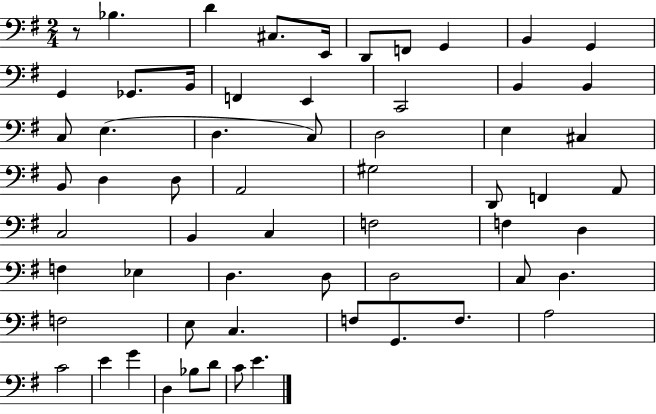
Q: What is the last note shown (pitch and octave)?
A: E4